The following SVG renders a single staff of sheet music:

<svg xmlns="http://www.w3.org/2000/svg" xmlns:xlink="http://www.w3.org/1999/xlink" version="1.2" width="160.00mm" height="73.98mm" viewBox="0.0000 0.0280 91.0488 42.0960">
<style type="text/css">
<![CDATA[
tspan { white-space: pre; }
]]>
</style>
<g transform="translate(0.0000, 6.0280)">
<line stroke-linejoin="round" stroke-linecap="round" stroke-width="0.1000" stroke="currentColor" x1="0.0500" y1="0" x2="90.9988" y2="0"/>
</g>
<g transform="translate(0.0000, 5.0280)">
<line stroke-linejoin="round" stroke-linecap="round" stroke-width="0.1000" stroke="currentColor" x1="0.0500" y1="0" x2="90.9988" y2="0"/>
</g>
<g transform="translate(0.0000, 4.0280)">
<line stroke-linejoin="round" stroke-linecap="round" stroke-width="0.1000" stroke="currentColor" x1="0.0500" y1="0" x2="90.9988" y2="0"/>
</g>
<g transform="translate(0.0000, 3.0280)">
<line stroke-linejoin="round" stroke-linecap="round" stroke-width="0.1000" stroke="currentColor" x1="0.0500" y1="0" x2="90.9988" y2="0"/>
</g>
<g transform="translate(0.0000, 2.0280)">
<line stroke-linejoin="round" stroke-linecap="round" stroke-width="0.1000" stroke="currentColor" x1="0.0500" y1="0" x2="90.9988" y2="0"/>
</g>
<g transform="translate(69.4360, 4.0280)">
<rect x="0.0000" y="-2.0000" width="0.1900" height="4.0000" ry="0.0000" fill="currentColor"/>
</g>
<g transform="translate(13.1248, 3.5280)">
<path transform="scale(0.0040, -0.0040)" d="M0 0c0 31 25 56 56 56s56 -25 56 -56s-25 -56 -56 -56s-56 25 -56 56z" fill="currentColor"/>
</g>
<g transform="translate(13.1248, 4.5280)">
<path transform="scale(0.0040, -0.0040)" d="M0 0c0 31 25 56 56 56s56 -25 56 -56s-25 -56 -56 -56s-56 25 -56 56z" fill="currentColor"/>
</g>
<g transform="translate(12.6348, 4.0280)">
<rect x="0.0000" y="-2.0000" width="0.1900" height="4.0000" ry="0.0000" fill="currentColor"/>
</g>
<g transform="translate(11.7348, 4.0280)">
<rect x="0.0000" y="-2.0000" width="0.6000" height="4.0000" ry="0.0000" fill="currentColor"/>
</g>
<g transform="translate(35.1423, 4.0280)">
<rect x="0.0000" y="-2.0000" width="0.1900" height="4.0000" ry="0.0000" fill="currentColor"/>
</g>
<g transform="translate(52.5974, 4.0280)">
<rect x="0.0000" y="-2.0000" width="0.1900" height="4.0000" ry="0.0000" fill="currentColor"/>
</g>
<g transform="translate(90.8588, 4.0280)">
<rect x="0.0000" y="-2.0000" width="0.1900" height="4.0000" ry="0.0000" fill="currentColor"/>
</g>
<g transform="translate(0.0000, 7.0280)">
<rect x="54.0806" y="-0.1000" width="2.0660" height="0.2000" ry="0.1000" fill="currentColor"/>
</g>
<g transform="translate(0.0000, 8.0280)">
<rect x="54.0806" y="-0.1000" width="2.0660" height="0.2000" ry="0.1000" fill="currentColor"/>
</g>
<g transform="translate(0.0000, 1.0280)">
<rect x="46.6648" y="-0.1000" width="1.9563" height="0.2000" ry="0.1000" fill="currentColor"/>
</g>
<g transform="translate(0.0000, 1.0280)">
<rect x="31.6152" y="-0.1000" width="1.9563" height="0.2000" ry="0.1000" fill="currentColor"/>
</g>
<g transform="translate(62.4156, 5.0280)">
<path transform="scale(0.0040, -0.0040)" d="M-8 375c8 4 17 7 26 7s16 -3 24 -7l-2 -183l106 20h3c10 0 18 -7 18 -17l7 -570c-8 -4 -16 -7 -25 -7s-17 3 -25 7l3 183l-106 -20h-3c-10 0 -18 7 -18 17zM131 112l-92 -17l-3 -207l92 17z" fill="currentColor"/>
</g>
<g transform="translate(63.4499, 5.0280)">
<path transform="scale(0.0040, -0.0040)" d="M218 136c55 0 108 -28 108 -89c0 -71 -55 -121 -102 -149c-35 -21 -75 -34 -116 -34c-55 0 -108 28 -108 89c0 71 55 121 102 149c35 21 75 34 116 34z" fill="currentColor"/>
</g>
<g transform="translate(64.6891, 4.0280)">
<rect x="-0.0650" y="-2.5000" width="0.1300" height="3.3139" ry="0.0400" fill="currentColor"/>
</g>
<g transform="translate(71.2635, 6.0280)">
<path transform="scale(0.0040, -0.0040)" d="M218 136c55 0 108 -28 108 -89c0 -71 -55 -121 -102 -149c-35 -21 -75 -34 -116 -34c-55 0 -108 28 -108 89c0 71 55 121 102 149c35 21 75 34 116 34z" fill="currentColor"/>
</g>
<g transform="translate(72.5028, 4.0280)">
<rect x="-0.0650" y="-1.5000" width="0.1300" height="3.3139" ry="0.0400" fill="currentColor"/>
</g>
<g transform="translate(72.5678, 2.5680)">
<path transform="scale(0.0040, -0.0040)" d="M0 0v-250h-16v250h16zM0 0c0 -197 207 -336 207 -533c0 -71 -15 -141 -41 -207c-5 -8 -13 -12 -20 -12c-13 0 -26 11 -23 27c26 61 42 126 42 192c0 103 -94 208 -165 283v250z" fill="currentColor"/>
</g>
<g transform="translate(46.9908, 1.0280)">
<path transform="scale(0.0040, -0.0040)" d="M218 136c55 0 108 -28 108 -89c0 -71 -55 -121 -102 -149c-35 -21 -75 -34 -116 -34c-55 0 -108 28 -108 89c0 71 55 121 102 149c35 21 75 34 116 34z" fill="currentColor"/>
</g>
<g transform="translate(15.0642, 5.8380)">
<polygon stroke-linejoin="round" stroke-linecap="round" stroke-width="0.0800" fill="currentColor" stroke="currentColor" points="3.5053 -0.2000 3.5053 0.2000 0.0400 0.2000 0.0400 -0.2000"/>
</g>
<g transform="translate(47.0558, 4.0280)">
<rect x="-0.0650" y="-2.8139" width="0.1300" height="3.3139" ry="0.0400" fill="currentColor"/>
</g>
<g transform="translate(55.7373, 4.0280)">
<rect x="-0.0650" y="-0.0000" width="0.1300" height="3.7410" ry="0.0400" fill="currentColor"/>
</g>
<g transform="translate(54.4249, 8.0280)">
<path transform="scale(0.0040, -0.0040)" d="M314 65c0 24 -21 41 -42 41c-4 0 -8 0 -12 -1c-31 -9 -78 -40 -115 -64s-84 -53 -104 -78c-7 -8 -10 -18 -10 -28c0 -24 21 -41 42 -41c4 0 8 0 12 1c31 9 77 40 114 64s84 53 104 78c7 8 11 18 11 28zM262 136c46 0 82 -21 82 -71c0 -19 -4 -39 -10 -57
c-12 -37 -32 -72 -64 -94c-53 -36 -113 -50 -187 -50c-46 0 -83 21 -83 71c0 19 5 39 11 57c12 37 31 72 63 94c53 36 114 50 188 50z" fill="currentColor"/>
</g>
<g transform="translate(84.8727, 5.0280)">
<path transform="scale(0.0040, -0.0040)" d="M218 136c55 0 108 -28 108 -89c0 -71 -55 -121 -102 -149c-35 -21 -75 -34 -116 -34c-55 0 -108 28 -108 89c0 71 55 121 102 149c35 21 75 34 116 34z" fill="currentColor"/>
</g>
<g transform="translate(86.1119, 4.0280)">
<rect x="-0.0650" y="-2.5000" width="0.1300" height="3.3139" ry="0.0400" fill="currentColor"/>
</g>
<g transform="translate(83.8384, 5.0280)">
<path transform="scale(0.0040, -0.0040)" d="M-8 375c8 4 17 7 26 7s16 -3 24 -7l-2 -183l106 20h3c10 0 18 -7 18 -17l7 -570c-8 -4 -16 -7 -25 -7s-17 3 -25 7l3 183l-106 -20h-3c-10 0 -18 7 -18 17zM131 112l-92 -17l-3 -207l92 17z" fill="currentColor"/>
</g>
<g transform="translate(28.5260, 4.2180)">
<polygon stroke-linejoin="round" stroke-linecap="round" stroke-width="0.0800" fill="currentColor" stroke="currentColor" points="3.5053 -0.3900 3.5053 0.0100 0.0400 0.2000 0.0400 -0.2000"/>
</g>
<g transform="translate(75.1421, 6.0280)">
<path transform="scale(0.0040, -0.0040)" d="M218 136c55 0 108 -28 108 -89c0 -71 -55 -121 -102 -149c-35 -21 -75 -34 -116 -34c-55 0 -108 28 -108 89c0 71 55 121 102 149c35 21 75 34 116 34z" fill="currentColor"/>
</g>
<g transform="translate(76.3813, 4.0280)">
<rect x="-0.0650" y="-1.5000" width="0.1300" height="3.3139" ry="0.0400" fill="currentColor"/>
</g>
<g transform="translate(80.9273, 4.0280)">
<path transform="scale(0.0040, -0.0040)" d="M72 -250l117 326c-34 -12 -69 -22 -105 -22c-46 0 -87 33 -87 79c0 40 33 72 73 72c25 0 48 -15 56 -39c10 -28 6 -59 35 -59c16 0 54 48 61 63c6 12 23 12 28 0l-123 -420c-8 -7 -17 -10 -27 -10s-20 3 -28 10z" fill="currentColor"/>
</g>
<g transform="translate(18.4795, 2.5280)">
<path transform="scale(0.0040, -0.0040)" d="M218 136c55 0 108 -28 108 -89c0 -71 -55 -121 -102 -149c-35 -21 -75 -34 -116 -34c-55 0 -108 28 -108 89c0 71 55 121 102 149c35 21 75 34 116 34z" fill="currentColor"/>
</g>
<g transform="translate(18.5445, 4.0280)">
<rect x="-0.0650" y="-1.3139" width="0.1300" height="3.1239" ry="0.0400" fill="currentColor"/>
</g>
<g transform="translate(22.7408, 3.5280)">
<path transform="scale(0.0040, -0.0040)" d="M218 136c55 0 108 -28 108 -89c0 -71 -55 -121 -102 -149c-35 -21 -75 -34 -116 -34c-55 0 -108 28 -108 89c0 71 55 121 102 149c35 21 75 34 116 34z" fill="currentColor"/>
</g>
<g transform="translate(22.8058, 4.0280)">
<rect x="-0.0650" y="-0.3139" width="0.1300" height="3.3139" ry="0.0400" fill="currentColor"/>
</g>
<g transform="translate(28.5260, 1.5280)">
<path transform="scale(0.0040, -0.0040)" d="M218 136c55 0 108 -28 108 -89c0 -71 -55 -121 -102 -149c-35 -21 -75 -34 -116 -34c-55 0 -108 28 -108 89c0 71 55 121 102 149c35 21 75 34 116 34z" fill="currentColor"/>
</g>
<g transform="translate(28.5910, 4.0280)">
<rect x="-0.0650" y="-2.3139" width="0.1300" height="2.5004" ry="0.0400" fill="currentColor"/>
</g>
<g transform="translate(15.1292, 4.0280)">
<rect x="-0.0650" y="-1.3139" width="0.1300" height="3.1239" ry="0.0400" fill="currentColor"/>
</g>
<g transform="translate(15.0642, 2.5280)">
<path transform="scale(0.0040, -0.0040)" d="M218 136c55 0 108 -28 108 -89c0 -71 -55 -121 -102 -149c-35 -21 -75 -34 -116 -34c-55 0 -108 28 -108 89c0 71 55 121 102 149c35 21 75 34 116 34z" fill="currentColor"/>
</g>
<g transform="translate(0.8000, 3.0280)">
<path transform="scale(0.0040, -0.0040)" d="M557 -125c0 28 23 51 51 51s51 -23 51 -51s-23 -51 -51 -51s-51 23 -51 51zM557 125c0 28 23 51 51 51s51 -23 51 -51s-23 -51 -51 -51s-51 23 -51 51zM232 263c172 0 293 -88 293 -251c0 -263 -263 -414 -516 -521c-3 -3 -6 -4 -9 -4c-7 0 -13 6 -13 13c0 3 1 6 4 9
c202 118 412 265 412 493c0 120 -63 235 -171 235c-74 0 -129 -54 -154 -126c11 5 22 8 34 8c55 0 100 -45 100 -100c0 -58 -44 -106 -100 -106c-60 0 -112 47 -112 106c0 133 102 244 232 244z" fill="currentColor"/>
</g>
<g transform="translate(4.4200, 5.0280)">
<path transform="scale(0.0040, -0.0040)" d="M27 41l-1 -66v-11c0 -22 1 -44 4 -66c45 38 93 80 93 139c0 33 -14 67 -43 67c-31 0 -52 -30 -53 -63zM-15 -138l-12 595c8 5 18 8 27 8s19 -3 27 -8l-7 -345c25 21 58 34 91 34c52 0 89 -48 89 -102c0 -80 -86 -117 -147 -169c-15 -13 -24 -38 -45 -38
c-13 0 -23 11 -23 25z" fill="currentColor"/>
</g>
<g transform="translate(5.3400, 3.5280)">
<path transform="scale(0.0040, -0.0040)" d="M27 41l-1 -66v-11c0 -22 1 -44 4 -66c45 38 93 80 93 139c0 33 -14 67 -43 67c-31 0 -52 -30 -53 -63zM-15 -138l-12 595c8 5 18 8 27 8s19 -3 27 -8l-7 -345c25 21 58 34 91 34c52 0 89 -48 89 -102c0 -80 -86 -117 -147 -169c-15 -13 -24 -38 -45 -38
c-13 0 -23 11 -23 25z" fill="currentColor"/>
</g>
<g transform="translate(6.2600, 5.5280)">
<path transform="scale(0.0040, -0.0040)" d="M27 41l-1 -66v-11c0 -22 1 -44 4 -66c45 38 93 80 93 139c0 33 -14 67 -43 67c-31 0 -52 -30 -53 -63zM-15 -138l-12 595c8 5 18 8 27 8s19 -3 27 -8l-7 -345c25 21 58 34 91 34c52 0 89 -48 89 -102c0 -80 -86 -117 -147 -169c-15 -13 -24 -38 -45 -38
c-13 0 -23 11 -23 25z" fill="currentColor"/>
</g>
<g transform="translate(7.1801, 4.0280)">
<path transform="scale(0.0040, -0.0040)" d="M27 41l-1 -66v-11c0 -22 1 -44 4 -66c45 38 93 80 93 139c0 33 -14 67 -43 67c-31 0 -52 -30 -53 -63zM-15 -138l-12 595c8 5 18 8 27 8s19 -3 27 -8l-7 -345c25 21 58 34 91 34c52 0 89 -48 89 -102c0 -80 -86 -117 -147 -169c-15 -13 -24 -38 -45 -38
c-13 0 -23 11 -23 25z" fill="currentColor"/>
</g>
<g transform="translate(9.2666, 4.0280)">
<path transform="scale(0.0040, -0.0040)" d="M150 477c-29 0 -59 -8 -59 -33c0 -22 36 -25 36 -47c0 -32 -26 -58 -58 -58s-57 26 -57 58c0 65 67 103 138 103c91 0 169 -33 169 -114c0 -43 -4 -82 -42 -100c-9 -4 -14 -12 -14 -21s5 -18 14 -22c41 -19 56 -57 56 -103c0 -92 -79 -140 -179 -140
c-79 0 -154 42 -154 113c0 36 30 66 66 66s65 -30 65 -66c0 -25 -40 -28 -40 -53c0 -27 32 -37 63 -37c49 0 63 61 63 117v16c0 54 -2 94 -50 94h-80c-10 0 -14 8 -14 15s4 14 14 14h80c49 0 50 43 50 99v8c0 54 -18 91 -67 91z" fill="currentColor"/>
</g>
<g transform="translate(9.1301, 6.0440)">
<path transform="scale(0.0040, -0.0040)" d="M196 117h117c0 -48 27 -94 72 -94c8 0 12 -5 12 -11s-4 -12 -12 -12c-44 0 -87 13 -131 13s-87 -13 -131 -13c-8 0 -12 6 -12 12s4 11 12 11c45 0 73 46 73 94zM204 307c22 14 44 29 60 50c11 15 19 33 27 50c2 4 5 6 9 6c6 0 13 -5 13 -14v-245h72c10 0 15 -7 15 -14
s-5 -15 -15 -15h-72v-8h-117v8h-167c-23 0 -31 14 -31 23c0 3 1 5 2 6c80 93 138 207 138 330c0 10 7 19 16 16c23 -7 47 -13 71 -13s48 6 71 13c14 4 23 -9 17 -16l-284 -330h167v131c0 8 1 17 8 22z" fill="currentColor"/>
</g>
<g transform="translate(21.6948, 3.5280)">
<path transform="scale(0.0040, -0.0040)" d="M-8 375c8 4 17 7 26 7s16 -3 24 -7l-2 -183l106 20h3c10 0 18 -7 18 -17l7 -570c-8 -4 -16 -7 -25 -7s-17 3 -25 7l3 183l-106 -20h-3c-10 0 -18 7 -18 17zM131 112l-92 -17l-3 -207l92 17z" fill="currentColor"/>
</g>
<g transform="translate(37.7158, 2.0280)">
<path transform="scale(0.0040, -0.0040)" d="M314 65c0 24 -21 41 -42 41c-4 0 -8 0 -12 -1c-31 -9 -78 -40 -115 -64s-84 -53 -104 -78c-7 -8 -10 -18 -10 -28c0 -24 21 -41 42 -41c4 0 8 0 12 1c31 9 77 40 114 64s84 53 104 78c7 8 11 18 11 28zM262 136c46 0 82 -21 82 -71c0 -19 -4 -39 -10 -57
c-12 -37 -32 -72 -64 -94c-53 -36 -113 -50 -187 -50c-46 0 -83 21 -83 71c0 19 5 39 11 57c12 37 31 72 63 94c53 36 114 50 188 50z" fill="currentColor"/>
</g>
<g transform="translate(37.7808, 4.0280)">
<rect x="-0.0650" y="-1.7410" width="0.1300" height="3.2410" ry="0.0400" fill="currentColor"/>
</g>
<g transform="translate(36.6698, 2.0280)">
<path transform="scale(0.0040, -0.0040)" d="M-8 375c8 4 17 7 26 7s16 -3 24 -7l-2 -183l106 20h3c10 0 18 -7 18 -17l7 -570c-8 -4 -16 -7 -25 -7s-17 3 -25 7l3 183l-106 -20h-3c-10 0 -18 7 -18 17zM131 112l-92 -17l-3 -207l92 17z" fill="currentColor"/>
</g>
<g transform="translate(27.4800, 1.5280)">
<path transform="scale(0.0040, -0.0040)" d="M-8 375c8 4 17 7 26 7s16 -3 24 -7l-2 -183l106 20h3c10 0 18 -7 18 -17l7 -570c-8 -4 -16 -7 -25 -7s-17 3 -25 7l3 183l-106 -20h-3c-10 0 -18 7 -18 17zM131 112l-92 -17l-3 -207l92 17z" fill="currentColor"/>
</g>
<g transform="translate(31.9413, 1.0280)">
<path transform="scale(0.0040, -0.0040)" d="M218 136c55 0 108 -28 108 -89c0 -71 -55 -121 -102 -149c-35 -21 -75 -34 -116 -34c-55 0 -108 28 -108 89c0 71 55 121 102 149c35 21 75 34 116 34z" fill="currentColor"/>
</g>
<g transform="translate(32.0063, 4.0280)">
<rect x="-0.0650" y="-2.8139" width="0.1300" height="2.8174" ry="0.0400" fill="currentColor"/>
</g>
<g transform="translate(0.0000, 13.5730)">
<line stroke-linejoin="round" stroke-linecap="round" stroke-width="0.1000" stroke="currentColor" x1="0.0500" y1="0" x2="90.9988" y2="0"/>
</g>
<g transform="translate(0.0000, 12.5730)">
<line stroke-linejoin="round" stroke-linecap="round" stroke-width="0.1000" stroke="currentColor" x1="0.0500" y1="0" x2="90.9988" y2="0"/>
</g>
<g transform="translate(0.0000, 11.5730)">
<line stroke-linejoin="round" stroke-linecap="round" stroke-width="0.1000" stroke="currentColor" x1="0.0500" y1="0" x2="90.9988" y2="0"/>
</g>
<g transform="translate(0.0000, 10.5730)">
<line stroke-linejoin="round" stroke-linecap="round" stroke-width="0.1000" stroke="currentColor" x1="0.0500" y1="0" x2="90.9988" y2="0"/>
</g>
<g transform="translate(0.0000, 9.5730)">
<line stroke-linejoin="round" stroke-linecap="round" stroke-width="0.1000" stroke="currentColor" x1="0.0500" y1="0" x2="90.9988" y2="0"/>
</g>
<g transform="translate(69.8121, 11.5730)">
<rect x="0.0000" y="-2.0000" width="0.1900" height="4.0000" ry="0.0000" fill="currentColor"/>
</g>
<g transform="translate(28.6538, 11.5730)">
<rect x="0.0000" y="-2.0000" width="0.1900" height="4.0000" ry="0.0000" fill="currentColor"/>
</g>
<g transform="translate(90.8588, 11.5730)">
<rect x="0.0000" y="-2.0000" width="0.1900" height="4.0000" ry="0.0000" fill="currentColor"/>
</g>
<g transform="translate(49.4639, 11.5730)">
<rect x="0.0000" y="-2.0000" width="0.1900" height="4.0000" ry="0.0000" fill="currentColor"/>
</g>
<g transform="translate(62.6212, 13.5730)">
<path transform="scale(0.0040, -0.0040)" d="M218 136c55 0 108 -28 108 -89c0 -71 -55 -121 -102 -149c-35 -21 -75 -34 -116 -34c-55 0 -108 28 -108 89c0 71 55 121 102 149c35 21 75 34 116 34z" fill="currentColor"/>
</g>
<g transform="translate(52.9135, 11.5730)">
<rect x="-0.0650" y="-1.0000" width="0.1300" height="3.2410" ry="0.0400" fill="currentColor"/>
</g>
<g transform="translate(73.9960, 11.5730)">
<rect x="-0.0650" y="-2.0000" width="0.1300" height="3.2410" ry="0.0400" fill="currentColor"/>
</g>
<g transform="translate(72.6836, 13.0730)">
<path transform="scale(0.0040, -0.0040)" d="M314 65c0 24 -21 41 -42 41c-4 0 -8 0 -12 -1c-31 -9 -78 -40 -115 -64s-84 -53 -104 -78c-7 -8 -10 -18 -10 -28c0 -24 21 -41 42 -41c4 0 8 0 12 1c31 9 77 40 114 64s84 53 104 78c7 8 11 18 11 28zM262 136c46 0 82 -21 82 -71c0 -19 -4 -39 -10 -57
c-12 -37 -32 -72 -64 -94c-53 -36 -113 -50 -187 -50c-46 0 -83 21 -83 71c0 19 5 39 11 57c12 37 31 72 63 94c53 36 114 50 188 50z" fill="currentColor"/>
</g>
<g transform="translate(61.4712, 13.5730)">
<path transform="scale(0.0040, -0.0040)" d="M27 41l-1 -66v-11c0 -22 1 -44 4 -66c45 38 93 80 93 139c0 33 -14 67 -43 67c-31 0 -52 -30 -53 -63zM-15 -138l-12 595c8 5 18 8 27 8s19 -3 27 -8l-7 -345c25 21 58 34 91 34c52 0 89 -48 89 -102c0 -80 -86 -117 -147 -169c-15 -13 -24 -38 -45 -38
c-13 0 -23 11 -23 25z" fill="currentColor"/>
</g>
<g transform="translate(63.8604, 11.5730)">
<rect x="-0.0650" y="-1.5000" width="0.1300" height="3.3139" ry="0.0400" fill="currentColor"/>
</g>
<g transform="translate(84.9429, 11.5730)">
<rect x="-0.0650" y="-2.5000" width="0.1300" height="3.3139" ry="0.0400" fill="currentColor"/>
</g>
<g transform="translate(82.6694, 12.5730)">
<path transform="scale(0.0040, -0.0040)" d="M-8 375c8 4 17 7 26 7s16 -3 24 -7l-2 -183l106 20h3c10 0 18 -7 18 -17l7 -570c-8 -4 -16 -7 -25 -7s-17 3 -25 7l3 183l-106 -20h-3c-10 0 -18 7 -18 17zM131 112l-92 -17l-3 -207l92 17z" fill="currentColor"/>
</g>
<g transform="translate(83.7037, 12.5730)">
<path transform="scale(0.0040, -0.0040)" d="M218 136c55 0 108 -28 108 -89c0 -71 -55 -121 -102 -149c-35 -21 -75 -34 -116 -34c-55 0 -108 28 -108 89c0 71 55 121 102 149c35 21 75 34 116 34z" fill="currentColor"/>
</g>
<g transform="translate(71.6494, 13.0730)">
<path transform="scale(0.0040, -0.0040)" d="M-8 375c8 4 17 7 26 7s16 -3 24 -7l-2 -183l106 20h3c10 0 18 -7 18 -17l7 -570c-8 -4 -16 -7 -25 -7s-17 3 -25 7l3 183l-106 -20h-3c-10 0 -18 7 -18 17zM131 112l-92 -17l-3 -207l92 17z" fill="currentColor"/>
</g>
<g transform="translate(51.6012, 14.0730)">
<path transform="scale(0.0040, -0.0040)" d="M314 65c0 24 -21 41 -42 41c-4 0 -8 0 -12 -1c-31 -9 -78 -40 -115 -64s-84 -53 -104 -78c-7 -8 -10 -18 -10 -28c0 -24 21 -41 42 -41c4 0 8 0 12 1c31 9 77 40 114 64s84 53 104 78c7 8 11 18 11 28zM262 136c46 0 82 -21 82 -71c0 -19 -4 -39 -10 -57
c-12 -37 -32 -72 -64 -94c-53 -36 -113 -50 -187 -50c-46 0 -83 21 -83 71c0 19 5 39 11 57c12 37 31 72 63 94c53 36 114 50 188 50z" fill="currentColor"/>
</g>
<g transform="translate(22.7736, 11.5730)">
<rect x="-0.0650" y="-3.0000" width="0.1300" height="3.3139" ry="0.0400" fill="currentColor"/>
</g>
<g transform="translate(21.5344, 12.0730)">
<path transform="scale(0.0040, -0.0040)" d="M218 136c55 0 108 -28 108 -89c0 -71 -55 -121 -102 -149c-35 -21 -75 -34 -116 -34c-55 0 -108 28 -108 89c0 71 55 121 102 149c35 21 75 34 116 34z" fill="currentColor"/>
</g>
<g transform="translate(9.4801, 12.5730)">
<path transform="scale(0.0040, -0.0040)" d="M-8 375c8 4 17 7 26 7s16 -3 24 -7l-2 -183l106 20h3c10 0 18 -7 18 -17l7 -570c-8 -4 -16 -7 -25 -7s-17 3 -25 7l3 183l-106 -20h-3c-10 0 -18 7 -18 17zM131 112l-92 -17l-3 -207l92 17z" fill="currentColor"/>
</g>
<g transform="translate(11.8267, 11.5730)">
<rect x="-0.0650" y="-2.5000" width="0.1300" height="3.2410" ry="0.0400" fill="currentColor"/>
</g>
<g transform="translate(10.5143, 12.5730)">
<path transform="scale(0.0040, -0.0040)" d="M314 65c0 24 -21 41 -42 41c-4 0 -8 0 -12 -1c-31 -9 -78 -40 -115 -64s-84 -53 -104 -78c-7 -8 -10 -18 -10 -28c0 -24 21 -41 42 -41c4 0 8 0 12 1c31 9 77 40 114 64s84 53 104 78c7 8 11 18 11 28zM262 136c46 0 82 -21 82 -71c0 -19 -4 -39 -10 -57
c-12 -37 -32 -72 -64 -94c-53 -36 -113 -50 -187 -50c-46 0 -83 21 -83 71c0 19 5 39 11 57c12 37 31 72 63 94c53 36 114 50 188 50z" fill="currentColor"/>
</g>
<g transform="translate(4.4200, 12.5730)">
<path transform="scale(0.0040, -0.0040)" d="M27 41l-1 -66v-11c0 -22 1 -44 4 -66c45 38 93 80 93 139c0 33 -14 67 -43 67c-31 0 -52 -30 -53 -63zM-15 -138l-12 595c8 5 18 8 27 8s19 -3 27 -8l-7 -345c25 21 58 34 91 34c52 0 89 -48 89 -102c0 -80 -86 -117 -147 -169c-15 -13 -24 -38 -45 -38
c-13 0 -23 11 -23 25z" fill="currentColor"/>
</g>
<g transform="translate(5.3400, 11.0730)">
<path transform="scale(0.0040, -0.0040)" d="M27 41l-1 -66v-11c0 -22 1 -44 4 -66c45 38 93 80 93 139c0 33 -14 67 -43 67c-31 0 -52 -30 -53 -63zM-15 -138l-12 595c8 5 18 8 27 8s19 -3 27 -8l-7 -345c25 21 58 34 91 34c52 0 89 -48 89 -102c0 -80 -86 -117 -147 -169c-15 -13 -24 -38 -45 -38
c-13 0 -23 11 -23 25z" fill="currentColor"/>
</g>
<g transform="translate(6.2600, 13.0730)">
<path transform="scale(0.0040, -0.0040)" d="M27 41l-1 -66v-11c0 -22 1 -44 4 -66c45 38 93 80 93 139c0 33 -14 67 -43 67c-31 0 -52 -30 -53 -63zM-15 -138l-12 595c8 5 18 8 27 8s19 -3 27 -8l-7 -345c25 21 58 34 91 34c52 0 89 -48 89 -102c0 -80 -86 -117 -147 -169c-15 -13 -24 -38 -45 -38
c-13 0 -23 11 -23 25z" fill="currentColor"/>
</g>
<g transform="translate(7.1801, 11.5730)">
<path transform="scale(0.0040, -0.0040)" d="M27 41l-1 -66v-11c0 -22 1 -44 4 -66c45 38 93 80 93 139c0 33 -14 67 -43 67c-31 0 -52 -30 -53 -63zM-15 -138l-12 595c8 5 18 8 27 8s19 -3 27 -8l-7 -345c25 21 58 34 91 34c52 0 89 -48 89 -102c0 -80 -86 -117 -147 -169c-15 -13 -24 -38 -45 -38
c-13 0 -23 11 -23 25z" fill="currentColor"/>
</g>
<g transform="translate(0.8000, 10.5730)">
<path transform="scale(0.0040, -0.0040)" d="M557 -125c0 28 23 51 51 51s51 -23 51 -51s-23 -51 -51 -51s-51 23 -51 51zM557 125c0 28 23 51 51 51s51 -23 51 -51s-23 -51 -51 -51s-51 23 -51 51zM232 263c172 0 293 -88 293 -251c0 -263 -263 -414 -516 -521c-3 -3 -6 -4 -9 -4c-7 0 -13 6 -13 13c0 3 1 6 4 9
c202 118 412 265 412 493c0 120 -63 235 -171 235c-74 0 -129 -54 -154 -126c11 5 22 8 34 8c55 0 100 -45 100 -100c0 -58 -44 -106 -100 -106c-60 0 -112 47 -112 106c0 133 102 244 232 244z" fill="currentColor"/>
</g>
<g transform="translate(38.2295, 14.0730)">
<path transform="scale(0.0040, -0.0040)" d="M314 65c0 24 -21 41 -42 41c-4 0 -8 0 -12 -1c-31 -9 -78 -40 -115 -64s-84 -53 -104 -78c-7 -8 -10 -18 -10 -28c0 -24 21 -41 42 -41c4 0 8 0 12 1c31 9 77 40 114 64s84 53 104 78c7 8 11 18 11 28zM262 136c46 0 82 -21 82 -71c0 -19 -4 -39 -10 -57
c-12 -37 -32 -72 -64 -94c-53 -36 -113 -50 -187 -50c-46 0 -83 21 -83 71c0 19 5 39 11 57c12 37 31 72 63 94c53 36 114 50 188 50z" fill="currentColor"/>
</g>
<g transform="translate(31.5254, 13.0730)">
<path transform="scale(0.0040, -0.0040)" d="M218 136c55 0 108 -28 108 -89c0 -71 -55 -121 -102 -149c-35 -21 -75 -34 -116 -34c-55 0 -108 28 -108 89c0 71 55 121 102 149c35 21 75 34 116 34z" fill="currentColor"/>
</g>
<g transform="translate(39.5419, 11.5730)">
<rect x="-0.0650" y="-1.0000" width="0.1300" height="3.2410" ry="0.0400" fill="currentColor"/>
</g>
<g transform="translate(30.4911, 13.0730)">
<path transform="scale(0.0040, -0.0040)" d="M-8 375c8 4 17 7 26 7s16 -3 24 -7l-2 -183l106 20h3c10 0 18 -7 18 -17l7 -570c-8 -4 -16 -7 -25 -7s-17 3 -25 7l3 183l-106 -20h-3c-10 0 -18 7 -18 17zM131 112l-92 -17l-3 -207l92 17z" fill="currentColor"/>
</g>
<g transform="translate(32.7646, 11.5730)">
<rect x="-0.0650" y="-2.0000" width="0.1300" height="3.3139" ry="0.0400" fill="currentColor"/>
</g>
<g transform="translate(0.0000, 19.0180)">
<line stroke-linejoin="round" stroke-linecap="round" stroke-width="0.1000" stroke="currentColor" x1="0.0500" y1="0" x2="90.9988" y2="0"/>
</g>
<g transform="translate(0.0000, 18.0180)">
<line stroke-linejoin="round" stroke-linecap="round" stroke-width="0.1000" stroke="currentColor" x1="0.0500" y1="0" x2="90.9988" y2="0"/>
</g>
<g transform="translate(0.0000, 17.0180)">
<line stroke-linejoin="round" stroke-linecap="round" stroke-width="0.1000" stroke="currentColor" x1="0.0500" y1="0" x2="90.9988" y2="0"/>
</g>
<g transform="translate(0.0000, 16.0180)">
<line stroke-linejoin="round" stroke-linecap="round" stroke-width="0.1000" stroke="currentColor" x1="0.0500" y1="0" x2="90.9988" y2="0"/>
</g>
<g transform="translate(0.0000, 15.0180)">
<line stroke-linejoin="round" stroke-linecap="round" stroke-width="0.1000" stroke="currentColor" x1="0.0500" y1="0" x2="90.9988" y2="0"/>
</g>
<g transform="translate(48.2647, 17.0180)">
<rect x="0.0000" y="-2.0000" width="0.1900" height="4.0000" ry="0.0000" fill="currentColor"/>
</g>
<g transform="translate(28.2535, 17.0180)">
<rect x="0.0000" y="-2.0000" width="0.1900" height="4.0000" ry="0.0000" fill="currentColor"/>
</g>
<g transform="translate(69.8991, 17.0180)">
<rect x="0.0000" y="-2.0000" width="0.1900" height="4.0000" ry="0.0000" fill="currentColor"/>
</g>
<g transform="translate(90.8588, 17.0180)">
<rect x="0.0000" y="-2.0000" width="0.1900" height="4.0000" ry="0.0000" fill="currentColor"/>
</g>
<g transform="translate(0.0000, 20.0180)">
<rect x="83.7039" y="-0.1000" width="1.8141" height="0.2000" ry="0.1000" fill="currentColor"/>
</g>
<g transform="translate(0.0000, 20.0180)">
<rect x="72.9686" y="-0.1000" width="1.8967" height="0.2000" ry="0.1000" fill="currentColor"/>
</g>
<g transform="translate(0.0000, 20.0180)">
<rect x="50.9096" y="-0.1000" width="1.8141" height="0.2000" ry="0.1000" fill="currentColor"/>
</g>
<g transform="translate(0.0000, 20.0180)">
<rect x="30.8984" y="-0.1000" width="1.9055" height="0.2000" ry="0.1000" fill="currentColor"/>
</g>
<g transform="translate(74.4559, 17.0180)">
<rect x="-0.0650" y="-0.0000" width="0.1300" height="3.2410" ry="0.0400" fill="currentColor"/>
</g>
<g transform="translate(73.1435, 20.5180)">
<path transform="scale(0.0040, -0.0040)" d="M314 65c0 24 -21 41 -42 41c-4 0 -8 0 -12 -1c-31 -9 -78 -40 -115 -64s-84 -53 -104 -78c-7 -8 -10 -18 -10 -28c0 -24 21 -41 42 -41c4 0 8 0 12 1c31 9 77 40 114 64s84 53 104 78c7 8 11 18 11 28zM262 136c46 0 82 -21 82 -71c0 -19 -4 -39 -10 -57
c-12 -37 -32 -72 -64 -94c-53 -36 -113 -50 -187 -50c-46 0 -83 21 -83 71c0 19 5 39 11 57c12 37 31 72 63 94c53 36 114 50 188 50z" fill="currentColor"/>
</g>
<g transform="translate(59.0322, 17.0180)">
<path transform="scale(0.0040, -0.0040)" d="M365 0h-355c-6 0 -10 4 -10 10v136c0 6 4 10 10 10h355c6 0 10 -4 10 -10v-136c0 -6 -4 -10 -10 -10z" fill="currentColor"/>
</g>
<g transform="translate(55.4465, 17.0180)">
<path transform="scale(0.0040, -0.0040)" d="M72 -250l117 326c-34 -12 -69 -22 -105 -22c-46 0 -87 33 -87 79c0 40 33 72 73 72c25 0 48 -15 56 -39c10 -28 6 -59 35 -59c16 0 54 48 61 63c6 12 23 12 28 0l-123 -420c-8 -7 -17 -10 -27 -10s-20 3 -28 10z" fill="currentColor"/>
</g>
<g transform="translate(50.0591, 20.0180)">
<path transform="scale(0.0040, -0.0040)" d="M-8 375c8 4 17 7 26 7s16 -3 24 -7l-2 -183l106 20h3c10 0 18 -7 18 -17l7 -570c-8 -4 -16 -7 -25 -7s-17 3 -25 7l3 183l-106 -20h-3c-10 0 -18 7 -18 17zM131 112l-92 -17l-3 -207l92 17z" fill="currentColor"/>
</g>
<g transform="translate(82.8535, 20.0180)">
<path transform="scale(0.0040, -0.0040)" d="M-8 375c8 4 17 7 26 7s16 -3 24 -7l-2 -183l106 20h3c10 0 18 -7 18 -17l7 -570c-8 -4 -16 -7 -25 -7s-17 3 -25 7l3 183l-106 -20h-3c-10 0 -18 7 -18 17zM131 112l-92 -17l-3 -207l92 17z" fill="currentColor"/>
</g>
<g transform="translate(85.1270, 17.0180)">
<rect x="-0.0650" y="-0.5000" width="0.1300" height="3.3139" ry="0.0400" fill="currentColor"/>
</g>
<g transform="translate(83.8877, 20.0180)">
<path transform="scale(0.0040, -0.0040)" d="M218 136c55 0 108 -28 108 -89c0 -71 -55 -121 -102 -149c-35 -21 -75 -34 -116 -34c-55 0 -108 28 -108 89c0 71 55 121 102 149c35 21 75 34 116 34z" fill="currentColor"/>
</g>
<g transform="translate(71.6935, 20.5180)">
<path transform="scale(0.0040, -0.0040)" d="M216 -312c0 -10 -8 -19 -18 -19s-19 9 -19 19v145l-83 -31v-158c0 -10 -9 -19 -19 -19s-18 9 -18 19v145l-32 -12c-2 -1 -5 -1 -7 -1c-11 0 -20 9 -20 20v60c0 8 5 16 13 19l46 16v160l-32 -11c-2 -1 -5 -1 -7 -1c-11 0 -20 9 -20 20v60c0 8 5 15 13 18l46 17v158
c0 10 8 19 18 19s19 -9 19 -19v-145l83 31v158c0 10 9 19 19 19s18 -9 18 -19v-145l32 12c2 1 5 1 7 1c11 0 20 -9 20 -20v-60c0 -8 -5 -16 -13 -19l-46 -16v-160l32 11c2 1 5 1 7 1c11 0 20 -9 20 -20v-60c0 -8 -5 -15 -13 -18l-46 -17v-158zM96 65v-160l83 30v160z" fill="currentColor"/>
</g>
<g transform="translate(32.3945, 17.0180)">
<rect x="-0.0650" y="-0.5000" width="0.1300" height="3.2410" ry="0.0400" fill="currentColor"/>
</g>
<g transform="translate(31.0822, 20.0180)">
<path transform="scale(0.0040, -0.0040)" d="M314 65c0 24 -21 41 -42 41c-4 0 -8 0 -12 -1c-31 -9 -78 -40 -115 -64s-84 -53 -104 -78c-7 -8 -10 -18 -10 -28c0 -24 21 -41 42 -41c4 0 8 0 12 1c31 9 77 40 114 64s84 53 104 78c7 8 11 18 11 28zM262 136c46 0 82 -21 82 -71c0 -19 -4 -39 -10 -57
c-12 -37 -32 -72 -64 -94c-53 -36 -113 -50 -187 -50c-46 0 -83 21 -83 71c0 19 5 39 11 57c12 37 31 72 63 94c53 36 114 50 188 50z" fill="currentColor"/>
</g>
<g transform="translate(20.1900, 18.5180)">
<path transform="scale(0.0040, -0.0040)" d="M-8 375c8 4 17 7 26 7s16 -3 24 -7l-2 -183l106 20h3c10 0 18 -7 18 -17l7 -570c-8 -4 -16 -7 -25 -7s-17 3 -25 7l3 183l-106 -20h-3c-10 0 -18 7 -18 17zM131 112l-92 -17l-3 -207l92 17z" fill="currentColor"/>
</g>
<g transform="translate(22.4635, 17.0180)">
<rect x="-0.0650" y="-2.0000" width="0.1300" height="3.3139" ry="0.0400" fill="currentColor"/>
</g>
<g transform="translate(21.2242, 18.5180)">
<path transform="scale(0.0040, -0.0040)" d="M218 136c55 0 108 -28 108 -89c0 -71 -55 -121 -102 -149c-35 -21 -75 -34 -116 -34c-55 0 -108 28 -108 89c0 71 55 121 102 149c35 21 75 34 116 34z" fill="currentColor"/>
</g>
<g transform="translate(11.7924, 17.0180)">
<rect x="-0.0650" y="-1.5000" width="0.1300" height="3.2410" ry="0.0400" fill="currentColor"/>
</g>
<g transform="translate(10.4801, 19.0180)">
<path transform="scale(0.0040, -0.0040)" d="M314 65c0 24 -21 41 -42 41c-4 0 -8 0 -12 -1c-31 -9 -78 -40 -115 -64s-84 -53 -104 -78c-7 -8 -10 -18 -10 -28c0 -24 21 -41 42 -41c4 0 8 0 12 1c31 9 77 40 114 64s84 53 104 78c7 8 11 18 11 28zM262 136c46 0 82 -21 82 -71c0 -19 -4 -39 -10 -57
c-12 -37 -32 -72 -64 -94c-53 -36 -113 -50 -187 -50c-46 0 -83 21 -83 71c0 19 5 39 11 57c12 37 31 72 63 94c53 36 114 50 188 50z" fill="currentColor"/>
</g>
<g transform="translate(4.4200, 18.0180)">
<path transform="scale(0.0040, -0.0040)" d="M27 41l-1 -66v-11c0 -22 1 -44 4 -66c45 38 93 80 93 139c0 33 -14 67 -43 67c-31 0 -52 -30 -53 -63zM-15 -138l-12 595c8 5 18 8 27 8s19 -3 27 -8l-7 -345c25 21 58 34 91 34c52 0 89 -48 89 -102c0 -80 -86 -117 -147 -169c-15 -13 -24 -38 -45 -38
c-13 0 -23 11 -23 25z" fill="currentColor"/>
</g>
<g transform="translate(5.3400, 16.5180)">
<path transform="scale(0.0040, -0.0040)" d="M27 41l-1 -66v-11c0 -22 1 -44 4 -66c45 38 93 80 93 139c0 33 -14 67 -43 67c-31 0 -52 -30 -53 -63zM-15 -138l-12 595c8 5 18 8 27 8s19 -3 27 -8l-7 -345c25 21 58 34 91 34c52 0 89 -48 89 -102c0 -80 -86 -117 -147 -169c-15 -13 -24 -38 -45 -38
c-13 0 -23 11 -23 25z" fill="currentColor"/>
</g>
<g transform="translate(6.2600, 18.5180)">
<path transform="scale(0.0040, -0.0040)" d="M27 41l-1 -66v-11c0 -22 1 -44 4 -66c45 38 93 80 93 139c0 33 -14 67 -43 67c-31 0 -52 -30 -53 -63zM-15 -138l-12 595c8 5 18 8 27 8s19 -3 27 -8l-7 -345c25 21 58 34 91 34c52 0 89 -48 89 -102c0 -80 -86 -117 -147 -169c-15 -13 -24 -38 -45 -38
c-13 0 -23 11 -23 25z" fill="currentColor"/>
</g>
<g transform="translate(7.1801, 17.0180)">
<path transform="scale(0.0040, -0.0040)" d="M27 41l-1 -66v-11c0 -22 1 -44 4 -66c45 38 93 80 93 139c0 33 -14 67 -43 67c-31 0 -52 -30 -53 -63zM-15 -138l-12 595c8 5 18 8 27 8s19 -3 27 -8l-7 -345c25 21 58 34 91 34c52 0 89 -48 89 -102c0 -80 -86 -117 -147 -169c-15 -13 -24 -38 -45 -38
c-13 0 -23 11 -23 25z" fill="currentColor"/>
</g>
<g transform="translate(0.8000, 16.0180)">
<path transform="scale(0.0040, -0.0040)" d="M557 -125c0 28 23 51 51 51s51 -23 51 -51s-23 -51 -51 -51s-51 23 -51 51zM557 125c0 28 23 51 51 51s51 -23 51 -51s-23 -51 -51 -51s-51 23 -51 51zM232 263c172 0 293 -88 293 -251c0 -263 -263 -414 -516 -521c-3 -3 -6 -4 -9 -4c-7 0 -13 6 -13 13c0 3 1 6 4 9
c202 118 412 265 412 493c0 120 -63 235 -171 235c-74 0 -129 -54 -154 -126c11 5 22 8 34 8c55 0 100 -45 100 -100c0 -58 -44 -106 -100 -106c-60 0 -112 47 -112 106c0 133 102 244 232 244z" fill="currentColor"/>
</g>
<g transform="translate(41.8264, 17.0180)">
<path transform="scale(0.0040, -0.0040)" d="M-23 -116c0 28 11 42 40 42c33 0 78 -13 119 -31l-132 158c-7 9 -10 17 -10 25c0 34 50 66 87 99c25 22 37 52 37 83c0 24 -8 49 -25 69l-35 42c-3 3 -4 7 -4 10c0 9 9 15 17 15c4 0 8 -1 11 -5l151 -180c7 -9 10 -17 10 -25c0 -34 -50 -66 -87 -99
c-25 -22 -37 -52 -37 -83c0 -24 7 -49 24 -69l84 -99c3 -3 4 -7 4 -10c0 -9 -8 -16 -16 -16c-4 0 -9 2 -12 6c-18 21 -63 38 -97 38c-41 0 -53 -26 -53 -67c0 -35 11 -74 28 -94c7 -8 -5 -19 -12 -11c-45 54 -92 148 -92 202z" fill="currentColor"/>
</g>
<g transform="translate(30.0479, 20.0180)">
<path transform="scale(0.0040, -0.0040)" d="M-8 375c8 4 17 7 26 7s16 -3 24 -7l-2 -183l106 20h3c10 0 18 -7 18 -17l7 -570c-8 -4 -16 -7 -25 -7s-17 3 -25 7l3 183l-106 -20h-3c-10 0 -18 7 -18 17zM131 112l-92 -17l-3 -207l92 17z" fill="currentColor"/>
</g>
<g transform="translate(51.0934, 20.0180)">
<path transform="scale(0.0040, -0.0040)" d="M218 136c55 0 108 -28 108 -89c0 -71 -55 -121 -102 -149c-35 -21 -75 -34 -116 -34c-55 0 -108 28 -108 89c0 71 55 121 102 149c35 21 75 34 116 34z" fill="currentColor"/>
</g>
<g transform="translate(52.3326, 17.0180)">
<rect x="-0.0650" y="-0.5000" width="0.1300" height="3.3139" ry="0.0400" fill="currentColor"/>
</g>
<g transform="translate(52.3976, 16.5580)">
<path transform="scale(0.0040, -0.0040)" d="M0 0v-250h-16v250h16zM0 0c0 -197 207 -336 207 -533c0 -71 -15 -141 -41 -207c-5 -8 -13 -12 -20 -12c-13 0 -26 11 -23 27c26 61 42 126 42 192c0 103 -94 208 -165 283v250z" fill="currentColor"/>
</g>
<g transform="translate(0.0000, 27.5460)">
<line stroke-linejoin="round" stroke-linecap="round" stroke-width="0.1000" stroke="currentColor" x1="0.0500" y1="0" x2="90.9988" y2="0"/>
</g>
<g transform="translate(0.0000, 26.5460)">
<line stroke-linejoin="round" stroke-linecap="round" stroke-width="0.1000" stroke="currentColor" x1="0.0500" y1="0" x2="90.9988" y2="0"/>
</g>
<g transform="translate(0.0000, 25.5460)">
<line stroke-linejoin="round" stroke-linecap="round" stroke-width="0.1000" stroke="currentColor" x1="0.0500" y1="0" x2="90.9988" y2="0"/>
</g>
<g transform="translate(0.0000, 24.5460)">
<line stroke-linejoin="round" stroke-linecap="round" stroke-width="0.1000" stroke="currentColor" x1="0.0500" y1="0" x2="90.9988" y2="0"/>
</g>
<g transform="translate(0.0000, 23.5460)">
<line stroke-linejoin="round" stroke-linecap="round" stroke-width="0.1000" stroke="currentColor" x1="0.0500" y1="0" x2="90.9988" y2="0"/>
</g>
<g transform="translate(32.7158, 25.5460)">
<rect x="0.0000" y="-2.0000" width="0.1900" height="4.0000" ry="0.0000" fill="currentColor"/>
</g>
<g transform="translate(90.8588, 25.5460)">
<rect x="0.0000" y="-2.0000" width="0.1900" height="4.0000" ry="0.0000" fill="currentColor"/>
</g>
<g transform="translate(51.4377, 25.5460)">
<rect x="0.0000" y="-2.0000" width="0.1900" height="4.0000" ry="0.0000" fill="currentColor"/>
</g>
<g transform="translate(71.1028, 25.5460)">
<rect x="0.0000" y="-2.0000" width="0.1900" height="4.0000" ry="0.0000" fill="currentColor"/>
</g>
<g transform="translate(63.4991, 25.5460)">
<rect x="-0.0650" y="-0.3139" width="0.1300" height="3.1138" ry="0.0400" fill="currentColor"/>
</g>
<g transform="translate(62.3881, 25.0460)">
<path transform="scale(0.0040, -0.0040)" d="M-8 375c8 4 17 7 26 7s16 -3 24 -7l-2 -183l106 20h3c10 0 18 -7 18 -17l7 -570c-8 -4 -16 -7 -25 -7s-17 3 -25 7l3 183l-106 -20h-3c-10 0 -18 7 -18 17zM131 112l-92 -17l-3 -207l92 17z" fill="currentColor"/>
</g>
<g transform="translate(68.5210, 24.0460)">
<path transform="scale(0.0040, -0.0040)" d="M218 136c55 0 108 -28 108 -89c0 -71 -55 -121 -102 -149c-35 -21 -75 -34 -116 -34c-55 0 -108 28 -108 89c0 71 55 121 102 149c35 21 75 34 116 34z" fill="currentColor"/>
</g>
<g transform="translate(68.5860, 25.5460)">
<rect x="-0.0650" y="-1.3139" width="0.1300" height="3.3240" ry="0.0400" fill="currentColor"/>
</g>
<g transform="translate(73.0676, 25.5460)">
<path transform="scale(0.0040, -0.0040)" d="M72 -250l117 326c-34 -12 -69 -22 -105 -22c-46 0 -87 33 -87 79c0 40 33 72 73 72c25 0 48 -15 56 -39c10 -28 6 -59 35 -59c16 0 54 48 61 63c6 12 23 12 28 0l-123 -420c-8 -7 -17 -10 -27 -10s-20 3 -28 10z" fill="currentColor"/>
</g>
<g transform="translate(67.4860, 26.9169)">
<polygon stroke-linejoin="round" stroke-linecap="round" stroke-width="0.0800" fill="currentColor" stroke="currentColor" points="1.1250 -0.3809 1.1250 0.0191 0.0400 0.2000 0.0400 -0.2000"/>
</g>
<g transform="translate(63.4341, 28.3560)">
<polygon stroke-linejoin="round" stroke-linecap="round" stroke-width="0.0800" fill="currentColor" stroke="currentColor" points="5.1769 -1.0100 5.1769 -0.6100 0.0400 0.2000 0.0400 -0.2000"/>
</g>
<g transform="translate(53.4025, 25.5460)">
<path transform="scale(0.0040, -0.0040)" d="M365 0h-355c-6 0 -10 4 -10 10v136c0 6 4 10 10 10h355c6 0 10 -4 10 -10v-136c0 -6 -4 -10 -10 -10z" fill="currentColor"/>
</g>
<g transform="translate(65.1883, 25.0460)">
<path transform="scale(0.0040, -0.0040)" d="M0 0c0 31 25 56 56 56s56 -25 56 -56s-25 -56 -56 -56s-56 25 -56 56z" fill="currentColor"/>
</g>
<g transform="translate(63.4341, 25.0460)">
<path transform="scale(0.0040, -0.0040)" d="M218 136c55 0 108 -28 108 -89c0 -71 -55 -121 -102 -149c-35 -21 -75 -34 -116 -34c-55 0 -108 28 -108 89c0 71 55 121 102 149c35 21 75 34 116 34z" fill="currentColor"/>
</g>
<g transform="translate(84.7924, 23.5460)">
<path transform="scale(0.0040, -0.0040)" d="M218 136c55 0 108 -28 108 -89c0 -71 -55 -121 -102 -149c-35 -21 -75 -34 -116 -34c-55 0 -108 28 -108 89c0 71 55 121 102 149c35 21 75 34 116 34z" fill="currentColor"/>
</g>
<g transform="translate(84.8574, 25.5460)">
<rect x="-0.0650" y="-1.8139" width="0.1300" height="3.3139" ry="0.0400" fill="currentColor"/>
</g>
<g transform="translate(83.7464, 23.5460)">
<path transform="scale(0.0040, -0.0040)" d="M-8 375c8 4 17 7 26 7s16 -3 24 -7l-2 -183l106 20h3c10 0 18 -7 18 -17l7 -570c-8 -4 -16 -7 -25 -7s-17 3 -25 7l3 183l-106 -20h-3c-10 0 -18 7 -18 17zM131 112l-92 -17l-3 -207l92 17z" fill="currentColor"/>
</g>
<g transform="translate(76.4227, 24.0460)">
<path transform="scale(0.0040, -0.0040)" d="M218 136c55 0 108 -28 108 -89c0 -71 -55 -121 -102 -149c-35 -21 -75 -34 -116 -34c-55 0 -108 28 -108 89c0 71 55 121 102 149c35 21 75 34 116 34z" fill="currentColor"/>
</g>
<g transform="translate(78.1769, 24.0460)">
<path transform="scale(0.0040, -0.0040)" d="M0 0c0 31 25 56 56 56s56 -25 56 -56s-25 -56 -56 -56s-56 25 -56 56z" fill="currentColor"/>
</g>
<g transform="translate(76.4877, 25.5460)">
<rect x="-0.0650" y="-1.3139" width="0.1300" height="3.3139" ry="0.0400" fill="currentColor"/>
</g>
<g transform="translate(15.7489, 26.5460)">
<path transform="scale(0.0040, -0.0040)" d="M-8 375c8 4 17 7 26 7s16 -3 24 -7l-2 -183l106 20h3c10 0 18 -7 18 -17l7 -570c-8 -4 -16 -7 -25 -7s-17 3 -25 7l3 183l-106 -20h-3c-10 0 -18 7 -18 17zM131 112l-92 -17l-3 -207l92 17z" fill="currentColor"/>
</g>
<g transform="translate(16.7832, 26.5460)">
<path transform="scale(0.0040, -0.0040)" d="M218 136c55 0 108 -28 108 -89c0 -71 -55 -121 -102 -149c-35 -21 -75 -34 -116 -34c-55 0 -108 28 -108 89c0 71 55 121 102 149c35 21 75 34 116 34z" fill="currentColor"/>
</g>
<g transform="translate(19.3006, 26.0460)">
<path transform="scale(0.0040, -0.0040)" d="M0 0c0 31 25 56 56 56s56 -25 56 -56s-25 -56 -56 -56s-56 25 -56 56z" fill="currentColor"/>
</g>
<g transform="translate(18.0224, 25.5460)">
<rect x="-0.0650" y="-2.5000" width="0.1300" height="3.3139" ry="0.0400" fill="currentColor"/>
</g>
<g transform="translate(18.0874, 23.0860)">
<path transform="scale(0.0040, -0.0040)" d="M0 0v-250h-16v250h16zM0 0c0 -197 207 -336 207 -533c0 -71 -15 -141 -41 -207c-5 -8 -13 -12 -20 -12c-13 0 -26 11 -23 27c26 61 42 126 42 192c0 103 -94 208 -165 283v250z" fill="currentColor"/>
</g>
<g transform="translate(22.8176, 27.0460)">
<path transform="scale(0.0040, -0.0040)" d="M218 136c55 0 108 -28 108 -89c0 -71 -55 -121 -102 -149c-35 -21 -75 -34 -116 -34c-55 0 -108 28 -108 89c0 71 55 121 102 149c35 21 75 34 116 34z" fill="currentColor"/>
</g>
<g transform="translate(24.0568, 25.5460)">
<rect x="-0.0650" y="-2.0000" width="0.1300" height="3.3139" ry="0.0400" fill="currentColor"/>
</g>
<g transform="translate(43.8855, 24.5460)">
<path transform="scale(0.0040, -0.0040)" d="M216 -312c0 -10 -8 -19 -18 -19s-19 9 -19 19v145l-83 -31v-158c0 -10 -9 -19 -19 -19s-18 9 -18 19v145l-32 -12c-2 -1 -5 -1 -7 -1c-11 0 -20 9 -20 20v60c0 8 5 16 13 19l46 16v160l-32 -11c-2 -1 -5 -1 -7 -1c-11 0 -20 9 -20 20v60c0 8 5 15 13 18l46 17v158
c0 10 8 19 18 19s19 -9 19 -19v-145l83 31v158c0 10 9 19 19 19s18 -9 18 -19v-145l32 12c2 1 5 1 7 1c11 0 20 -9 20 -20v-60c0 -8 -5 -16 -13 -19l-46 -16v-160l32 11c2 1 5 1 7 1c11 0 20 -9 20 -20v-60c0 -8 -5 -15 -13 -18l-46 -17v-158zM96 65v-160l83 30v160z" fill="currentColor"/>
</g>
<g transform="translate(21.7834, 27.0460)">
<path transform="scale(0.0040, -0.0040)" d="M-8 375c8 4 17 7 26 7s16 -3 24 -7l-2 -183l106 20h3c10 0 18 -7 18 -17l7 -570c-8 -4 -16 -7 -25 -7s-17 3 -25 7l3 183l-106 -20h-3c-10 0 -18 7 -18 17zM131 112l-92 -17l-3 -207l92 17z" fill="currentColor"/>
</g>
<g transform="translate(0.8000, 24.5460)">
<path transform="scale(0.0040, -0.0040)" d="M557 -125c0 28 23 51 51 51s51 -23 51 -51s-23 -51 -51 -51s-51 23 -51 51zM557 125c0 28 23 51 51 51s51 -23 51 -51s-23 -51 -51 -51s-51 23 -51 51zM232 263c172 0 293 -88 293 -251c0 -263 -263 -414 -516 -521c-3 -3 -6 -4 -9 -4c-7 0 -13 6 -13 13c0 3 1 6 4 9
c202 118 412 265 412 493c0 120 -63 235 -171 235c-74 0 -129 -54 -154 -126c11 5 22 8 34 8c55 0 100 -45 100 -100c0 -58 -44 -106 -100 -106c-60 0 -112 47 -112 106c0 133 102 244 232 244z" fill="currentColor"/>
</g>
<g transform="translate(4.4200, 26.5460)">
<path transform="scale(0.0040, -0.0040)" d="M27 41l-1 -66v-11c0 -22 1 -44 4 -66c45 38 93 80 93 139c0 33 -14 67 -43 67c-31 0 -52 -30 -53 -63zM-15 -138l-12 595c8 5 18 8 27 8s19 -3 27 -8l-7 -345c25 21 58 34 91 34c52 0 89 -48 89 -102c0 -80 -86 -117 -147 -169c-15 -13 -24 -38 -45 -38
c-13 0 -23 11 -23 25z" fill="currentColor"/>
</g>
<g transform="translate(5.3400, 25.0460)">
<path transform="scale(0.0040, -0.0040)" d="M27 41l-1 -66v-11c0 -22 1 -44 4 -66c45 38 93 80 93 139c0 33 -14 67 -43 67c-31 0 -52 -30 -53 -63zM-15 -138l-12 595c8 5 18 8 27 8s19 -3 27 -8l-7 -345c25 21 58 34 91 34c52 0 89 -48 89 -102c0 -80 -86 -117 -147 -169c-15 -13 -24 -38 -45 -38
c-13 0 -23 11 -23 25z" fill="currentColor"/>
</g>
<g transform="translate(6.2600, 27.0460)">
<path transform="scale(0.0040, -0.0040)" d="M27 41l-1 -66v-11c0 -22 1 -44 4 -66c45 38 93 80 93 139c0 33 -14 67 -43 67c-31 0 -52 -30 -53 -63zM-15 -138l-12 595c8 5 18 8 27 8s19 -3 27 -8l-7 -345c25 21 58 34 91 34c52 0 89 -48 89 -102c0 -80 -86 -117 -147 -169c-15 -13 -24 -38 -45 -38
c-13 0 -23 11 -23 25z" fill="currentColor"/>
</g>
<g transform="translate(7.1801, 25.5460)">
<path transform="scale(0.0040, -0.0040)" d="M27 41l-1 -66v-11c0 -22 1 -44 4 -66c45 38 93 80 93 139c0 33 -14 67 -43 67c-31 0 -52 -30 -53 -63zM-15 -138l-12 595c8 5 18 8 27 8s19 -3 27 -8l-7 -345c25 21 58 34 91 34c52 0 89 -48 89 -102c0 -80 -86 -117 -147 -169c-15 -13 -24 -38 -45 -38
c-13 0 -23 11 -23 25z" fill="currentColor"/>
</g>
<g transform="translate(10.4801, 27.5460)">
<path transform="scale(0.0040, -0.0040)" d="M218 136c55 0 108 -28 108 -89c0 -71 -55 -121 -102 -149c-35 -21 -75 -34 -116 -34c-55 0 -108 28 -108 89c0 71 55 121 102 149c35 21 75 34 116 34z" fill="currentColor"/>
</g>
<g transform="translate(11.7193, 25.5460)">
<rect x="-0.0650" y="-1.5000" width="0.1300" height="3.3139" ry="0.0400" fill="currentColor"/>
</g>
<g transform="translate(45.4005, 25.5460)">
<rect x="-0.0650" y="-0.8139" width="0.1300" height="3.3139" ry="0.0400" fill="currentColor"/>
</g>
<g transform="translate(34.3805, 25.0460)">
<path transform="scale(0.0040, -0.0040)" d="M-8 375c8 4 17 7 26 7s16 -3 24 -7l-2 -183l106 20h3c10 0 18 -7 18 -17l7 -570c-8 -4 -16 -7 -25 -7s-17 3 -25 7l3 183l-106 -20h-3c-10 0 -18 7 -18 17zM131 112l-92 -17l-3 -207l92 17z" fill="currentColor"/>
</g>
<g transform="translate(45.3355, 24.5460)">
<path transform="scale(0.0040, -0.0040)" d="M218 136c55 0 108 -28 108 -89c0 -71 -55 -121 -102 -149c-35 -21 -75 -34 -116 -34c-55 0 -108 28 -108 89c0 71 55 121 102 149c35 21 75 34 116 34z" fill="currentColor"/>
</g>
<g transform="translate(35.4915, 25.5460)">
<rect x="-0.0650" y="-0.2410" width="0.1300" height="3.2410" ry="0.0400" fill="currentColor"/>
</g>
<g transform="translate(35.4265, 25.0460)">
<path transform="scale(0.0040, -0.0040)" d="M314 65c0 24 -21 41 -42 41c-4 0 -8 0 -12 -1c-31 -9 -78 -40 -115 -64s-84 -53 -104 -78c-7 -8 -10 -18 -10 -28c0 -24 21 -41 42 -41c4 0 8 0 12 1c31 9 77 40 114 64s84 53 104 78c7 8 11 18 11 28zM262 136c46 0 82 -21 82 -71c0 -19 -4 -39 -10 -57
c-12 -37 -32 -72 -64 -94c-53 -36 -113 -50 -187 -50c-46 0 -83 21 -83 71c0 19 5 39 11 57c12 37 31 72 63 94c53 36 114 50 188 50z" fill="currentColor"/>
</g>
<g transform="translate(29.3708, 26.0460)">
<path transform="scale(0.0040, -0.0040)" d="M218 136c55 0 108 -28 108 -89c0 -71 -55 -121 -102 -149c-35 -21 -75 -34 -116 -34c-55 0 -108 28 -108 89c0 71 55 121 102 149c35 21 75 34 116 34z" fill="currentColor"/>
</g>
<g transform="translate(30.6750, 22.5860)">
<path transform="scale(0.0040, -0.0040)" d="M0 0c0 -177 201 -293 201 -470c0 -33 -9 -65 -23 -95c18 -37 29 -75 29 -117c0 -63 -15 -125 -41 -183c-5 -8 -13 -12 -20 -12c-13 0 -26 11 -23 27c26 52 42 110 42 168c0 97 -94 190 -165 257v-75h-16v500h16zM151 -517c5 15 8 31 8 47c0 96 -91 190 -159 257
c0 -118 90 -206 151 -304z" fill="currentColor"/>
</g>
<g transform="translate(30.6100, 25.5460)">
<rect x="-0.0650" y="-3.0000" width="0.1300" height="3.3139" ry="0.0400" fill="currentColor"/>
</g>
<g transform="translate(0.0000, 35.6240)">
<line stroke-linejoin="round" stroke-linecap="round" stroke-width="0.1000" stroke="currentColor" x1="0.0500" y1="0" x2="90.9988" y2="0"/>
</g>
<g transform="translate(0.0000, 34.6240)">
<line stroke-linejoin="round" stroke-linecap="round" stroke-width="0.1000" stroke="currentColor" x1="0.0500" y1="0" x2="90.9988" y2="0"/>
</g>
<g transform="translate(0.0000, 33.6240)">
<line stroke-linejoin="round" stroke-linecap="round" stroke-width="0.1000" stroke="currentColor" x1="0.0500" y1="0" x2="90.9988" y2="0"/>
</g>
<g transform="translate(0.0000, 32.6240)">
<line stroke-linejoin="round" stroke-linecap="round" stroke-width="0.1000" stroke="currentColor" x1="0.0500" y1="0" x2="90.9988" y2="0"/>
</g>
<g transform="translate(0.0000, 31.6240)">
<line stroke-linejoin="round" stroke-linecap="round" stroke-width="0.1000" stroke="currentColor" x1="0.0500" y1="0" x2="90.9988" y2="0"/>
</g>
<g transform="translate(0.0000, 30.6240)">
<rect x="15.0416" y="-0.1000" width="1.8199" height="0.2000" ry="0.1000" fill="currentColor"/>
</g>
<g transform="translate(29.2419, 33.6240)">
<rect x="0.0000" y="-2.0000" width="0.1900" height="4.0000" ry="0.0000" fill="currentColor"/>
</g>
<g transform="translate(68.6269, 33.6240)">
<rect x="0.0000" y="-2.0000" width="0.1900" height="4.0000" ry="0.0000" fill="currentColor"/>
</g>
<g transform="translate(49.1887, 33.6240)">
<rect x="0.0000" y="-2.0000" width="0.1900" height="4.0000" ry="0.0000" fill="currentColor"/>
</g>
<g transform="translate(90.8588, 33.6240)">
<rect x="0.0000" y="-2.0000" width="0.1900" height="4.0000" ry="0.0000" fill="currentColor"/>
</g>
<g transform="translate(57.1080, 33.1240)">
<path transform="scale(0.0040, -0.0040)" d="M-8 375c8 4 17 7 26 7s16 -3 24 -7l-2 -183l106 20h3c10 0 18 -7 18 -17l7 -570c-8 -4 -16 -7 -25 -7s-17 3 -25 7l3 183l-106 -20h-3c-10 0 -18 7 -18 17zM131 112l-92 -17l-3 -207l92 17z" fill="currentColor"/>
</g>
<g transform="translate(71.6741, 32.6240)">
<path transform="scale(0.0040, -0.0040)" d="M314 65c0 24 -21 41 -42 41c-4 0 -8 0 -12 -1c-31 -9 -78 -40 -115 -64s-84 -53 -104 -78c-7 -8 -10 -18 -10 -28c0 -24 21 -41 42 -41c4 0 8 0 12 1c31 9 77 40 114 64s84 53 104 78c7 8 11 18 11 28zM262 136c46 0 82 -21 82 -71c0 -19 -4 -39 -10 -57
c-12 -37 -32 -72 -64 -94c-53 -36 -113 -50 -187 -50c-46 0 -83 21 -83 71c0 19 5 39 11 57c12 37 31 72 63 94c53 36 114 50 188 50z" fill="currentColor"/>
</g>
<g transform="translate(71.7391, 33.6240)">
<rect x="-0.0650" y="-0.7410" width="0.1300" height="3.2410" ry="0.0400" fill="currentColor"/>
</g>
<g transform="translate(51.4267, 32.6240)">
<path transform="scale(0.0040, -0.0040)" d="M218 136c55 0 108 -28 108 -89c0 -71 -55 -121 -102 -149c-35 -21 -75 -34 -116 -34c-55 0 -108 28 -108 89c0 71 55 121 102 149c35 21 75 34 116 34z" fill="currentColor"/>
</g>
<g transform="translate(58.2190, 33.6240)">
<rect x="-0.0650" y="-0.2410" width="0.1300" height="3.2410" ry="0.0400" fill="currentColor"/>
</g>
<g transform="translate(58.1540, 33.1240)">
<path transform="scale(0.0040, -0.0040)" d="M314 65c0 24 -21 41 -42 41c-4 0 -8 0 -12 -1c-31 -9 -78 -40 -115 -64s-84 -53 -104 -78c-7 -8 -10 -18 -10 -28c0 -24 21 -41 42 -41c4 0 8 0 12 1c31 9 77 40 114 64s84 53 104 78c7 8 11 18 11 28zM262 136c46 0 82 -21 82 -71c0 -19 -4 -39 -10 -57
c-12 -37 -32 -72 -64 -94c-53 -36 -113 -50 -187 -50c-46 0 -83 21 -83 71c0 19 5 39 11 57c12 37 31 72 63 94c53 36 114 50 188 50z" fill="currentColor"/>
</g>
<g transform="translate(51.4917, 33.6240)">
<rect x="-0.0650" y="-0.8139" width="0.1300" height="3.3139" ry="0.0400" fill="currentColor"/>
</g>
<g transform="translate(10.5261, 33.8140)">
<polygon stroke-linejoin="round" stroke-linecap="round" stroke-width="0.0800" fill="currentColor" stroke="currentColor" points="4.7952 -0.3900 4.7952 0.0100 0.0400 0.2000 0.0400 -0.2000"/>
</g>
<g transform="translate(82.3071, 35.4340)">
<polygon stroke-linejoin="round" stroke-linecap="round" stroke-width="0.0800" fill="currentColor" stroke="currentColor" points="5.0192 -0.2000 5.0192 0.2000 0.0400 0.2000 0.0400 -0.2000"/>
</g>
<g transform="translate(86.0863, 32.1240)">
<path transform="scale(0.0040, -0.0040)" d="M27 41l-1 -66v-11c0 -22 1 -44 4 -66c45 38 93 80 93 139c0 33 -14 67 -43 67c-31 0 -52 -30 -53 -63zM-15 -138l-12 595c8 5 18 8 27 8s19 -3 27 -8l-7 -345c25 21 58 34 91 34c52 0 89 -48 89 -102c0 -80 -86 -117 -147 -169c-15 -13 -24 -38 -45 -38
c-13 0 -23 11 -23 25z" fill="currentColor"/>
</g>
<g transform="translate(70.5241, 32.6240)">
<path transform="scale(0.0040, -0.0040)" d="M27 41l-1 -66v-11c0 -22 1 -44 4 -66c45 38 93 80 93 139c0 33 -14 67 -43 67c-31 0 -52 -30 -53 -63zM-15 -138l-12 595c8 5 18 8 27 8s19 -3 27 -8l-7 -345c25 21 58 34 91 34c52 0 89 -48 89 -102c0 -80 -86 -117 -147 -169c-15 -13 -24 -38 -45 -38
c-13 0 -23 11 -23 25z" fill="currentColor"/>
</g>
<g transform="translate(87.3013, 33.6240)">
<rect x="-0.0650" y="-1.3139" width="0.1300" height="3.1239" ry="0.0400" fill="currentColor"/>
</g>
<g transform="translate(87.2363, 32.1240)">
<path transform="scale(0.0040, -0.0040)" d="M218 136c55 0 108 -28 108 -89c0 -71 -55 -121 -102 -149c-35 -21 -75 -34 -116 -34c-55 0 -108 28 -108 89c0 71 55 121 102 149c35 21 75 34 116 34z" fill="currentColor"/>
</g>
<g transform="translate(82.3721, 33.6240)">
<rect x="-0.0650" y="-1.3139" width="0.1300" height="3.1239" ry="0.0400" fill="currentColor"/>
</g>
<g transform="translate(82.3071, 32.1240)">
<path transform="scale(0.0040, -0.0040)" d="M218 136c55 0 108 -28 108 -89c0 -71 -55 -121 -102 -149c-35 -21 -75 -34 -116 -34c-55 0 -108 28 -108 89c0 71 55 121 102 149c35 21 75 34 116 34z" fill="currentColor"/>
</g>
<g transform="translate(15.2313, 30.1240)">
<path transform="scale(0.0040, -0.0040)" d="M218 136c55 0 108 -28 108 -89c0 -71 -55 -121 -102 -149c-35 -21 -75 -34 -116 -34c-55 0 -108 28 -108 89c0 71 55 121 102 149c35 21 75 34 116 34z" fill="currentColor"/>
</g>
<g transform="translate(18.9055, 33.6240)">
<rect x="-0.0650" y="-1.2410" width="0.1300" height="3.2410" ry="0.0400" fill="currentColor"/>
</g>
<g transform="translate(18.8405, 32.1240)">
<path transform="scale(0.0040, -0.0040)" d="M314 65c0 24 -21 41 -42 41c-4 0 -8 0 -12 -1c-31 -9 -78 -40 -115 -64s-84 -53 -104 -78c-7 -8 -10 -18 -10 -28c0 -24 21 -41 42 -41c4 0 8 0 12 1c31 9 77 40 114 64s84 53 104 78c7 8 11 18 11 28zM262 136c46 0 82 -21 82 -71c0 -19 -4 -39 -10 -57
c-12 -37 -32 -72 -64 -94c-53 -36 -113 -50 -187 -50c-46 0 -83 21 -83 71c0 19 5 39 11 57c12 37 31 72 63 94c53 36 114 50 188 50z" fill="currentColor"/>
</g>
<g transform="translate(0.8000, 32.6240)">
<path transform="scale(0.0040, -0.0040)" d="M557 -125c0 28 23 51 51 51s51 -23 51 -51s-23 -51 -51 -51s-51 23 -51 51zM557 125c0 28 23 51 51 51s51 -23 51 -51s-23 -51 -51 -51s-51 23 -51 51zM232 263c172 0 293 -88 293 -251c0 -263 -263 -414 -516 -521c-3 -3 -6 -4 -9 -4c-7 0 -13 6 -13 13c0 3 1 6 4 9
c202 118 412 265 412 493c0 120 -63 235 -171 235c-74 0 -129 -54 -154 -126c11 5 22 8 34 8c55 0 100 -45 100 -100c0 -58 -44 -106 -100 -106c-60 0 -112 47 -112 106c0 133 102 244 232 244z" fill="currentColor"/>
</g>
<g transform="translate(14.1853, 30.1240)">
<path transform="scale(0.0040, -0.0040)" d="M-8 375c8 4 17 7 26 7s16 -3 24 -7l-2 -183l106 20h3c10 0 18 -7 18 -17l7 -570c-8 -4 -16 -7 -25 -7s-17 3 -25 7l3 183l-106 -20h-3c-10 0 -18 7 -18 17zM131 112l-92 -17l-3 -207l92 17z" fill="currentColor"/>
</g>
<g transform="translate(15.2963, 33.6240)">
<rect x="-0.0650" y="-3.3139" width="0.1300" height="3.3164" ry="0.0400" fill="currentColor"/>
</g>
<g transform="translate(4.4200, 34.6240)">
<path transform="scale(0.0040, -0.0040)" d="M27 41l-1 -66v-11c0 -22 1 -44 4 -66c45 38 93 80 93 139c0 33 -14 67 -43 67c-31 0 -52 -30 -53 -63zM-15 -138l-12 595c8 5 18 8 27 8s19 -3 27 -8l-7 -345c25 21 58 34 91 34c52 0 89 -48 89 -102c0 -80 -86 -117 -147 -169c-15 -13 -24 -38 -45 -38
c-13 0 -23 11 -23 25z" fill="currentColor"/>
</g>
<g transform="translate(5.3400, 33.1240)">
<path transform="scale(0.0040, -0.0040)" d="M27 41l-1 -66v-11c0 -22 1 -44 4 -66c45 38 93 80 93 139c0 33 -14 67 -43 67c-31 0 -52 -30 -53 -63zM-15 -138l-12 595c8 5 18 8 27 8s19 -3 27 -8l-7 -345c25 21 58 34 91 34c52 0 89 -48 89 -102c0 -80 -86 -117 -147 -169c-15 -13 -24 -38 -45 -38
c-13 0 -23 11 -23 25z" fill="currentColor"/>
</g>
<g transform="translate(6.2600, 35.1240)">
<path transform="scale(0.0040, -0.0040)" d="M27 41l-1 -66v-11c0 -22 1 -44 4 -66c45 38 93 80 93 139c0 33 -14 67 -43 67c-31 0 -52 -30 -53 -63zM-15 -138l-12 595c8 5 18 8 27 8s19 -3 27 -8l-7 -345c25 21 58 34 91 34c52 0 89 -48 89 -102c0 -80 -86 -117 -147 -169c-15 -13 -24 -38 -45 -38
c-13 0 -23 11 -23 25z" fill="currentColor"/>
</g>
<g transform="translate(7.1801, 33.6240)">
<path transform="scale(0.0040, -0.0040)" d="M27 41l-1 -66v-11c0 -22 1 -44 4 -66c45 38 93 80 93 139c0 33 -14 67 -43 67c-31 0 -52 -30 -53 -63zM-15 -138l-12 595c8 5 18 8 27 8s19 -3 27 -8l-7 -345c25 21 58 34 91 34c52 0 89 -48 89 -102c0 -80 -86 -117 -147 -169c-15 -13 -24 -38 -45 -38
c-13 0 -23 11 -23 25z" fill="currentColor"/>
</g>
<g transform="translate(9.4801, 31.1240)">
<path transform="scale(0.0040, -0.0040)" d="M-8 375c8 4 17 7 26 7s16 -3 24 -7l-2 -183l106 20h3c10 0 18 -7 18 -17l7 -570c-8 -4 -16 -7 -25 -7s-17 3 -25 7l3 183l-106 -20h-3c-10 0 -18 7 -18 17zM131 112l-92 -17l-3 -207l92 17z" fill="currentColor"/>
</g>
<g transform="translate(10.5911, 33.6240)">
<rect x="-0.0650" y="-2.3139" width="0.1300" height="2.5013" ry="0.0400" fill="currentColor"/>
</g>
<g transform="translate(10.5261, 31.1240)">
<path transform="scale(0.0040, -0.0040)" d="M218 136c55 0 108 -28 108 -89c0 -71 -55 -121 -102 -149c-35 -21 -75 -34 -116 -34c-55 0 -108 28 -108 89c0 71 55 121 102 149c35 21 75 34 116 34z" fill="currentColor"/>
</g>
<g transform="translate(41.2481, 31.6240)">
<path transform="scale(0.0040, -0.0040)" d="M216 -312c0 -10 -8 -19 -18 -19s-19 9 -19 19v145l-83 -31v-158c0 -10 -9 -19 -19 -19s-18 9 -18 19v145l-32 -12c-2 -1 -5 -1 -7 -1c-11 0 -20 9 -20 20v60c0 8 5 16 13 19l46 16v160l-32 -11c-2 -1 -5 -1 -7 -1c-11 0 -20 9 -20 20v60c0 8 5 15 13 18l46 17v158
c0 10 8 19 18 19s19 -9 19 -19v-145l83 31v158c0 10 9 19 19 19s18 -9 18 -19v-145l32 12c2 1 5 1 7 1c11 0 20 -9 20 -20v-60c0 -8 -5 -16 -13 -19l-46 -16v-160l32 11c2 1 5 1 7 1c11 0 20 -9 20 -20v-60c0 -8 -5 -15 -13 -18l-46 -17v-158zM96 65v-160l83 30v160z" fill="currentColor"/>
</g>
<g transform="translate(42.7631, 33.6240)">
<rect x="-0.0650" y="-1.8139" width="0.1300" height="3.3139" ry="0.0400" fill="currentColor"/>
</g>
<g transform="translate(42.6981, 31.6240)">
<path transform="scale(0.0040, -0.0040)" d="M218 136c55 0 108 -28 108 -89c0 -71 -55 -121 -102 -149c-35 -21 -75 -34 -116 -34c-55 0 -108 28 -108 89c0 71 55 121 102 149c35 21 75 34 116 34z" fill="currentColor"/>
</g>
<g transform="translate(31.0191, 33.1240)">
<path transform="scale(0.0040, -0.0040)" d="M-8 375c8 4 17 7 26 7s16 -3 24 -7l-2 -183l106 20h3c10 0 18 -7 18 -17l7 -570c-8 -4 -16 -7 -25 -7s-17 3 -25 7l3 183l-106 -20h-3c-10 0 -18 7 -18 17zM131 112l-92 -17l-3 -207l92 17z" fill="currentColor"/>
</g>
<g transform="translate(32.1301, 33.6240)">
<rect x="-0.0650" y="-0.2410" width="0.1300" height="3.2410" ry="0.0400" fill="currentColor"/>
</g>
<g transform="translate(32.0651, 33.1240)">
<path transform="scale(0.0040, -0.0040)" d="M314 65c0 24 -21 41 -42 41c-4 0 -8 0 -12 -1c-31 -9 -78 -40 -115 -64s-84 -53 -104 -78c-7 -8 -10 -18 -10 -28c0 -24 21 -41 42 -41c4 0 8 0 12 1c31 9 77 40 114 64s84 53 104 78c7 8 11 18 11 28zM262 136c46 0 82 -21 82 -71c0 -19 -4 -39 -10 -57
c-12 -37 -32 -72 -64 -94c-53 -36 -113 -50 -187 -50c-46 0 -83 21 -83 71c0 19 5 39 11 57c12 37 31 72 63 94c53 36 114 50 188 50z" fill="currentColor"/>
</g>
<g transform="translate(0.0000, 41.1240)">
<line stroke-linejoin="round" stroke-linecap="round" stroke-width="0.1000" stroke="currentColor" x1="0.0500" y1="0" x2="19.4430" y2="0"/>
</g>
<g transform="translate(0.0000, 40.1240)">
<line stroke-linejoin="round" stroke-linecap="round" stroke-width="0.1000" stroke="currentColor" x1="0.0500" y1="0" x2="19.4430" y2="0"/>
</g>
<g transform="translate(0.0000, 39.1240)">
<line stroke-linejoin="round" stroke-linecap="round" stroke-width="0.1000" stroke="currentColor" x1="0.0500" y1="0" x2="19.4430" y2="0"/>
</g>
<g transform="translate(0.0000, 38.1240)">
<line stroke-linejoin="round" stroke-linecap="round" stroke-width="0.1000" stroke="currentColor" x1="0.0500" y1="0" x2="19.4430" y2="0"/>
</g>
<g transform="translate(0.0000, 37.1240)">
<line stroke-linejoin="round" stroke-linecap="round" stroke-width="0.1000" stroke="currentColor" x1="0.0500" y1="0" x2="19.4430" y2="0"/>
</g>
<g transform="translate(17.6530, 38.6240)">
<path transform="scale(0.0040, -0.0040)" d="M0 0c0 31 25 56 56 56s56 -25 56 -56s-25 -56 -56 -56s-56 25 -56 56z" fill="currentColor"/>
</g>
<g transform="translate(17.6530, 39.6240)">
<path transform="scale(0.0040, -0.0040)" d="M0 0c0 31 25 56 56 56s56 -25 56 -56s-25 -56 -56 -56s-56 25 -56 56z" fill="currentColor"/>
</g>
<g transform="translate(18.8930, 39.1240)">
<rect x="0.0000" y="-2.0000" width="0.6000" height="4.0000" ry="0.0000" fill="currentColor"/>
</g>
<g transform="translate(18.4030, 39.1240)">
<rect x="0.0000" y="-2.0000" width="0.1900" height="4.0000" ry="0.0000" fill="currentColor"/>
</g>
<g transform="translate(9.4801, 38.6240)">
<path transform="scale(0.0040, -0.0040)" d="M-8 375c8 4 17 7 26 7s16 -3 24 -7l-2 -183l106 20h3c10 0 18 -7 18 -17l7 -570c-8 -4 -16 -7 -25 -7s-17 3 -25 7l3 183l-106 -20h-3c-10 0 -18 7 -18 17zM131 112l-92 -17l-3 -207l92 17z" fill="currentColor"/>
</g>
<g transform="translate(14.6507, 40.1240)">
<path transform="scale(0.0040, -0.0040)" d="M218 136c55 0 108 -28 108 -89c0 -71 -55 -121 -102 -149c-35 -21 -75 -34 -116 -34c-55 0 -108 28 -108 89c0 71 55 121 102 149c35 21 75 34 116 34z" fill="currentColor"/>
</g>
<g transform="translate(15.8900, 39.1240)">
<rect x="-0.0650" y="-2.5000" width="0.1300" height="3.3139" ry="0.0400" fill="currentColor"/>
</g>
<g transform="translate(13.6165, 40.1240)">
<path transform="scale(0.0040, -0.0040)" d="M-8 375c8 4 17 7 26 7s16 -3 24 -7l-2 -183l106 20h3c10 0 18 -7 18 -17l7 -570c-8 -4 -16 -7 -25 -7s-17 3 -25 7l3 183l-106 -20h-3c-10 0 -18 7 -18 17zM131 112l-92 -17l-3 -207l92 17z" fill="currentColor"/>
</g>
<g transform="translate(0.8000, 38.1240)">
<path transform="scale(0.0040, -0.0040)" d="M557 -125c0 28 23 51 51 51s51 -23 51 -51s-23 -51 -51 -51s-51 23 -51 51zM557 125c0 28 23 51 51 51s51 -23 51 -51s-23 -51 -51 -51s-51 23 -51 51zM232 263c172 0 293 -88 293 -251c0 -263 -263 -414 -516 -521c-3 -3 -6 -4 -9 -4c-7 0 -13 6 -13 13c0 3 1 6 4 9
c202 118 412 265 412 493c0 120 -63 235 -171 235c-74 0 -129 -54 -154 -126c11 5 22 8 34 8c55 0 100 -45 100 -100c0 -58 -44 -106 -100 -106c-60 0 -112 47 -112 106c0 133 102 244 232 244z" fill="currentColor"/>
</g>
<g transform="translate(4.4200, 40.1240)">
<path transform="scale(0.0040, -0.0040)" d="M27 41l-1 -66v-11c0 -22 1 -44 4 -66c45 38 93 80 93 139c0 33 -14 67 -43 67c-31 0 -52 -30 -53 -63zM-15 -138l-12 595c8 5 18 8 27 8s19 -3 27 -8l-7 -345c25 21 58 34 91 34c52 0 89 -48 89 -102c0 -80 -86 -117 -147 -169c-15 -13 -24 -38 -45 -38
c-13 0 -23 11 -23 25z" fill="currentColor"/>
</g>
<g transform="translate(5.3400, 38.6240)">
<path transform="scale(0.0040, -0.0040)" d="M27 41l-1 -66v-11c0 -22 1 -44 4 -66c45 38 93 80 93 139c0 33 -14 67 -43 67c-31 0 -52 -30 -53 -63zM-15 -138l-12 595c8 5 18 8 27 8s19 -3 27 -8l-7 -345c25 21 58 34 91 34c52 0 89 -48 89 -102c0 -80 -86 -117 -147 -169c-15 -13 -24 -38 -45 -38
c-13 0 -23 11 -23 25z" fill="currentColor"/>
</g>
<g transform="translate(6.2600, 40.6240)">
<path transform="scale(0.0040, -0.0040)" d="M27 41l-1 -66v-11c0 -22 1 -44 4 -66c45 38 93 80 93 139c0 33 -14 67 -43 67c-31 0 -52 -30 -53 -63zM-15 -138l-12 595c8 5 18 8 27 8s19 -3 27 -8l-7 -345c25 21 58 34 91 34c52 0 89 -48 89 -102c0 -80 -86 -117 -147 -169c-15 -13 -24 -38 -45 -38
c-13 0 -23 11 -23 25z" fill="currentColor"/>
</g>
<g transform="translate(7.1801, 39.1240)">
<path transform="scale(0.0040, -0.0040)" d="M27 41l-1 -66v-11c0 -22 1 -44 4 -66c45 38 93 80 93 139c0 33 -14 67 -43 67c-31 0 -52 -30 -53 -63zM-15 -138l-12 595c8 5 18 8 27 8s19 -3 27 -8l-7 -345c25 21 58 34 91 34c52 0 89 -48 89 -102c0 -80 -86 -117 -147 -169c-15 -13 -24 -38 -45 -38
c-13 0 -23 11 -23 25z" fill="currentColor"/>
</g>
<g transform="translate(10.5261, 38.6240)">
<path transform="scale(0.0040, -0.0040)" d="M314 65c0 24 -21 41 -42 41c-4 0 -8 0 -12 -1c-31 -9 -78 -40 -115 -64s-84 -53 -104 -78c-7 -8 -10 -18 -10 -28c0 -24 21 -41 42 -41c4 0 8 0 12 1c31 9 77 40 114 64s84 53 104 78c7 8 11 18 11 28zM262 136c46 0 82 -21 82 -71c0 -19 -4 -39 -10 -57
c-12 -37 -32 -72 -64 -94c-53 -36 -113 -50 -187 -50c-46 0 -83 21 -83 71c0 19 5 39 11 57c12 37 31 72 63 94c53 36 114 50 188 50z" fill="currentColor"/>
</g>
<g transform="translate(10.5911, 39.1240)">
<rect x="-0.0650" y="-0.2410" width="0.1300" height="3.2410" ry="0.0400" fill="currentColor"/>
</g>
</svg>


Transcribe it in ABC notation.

X:1
T:
M:3/4
L:1/8
K:Ab clef=bass
|: G, G, =E,2 =B, C | =A,4 C2 | C,,4 =B,,2 | G,, G,,2 z =B,,2 |
=B,,4 C,2 | =A,,2 F,,4 | F,,4 _G,,2 | =A,,4 =B,,2 |
G,,4 =A,,2 | =E,,4 z2 | =E,, z z4 | ^D,,4 =E,,2 |
G,,2 =B,,3/2 =A,,2 C,/2 | =E,4 ^F,2 | z4 =E,3/2 G,/2 | z G,3 =A,2 |
=B, =D G,4 | =E,4 ^A,2 | F,2 =E,4 | _F,4 G, _G, |
=E,4 =B,,2 :|